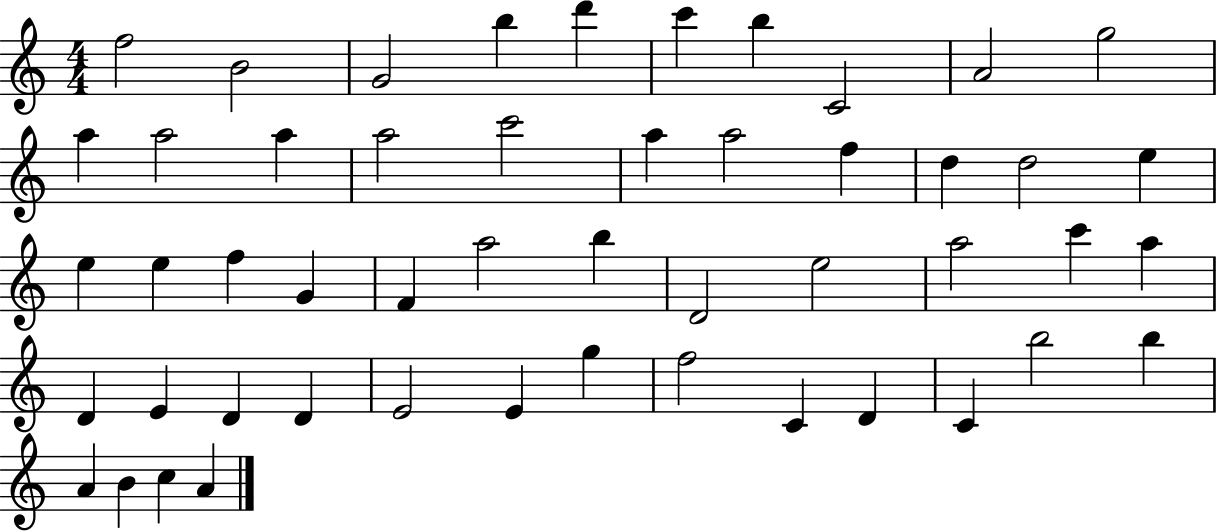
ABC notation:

X:1
T:
M:4/4
L:1/8
K:C
f4 B4 | G4 b2 d'2 | c'2 b2 C4 | A4 g4 |
a2 a4 a2 | a4 c'4 | a2 a4 f2 | d2 d4 e2 |
e2 e2 f2 G2 | F2 a4 b2 | D4 e4 | a4 c'2 a2 |
D2 E2 D2 D2 | E4 E2 g2 | f4 C2 D2 | C2 b4 b2 |
A2 B2 c2 A2 |]